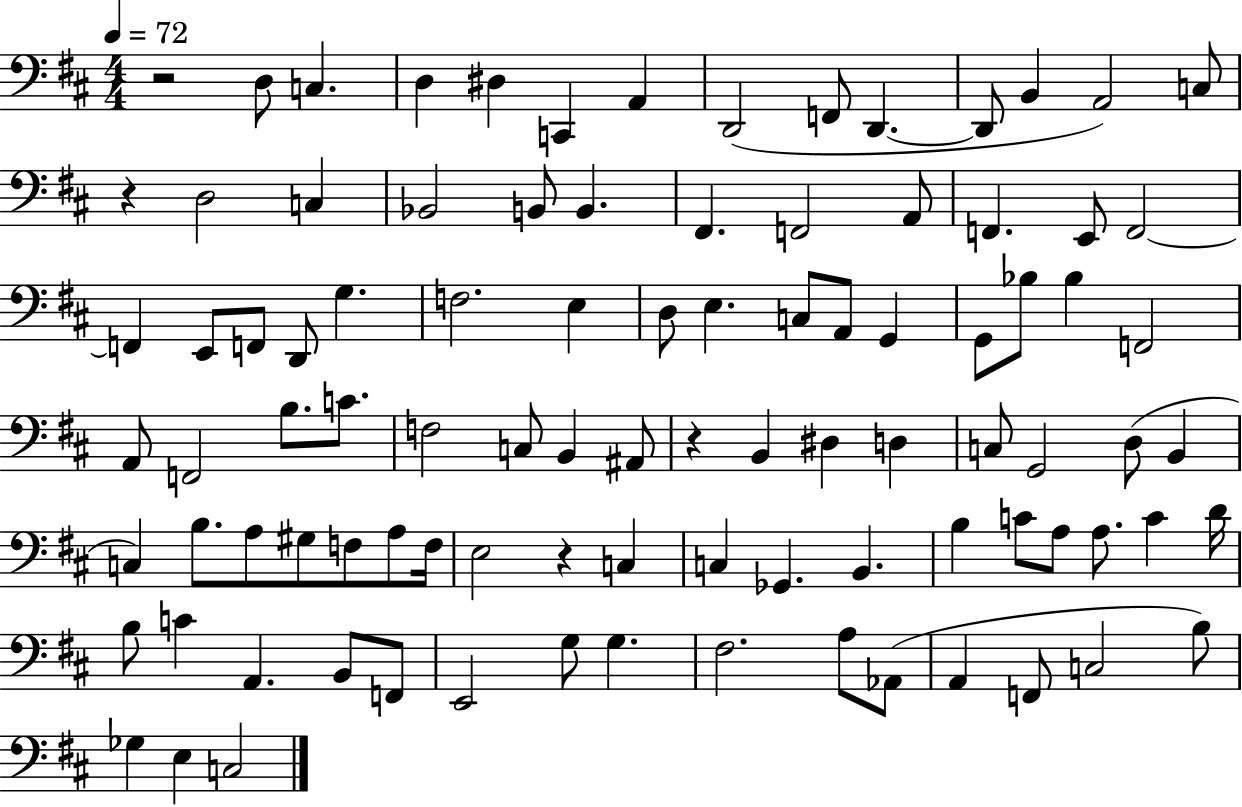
R/h D3/e C3/q. D3/q D#3/q C2/q A2/q D2/h F2/e D2/q. D2/e B2/q A2/h C3/e R/q D3/h C3/q Bb2/h B2/e B2/q. F#2/q. F2/h A2/e F2/q. E2/e F2/h F2/q E2/e F2/e D2/e G3/q. F3/h. E3/q D3/e E3/q. C3/e A2/e G2/q G2/e Bb3/e Bb3/q F2/h A2/e F2/h B3/e. C4/e. F3/h C3/e B2/q A#2/e R/q B2/q D#3/q D3/q C3/e G2/h D3/e B2/q C3/q B3/e. A3/e G#3/e F3/e A3/e F3/s E3/h R/q C3/q C3/q Gb2/q. B2/q. B3/q C4/e A3/e A3/e. C4/q D4/s B3/e C4/q A2/q. B2/e F2/e E2/h G3/e G3/q. F#3/h. A3/e Ab2/e A2/q F2/e C3/h B3/e Gb3/q E3/q C3/h